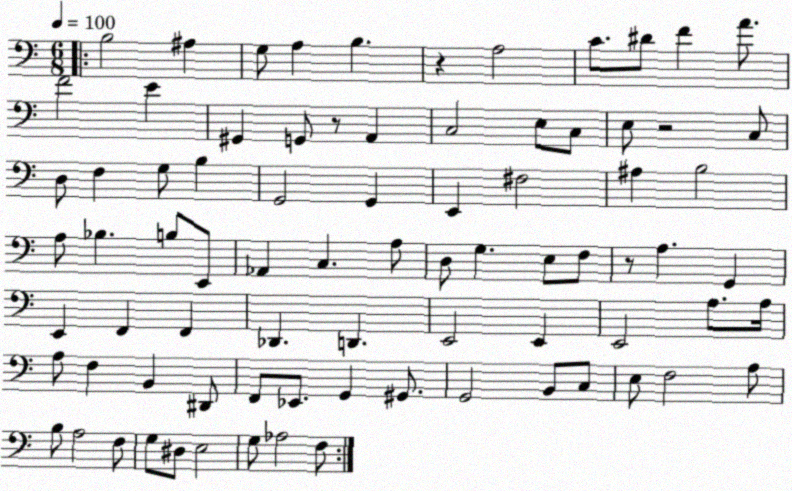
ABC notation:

X:1
T:
M:6/8
L:1/8
Q:1/4=100
K:C clef=bass
|: B,4 ^A,2 | G, A,2 B,3 | z2 A,4 | C3/2 ^D F2 A3/2 |
F4 E2 | ^G,,2 =G,, z A,,2 | C,4 E, C, | E, z4 C, |
D, F,2 G, B,2 | G,,4 G,,2 | E,,2 ^F,4 | ^A,2 B,4 |
A, _B,3 =B, E,, | _A,,2 C,3 =A, | D, G,3 E, F, | z A,3 G,,2 |
E,,2 F,,2 F,,2 | _D,,3 =D,,3 | E,,4 E,,2 | E,,4 A,3/2 A,/2 |
A, F,2 B,,2 ^D,, | F,, _E,,3/2 G,,2 ^G,,3/2 | G,,4 B,, C, | E, F,4 A, |
B, A,4 F, | G, ^D, E,4 | G, _A,4 F, :|